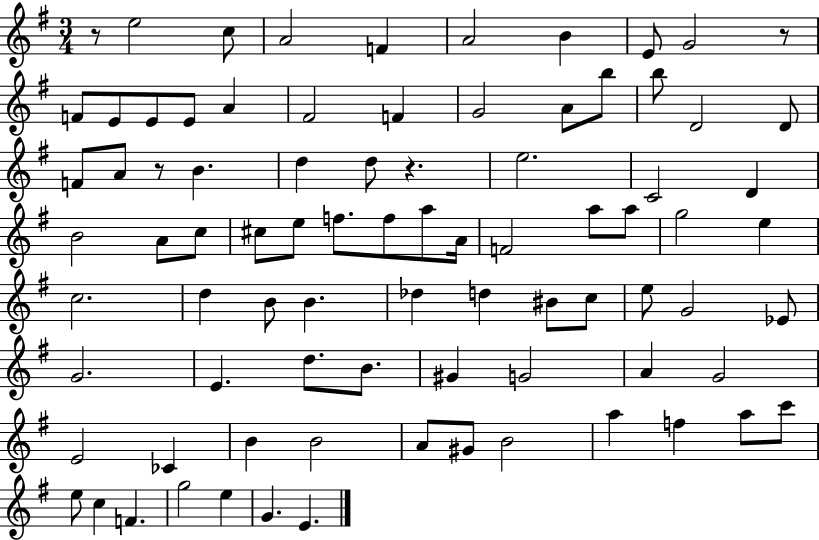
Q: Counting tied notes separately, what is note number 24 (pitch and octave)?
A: B4